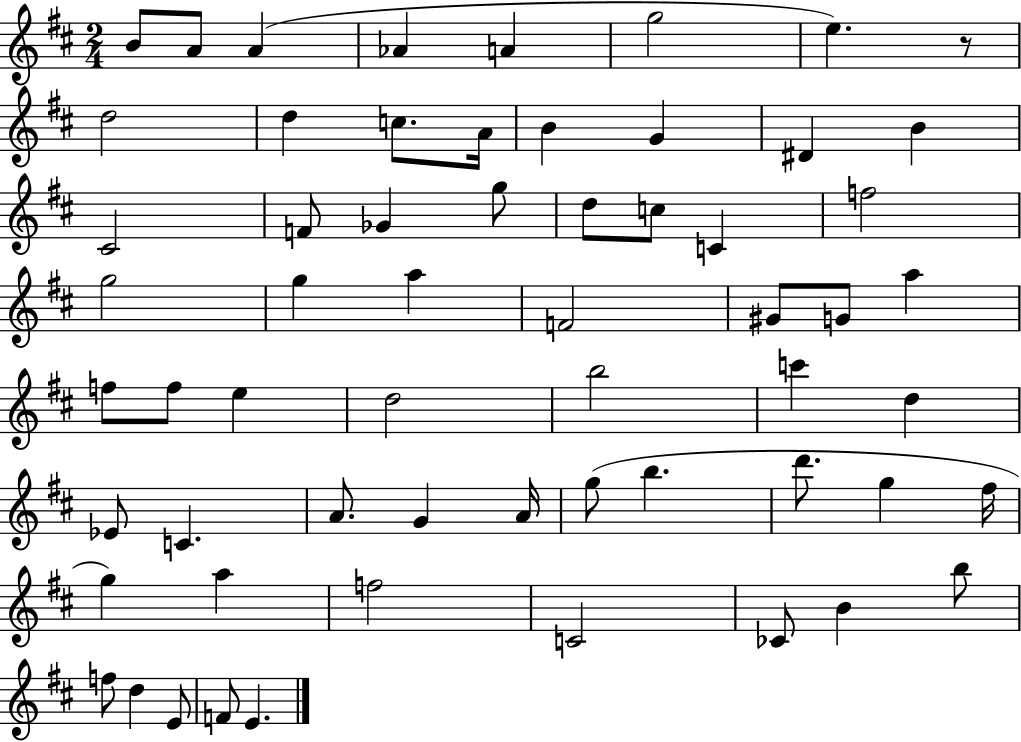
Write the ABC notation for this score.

X:1
T:
M:2/4
L:1/8
K:D
B A (A2 | _A2 =A2 | g4 | e3) z |
d4 | d2 =c3/2 A/2 | B2 G2 | ^D2 B2 |
C4 | =F _G2 =g | d =c =C2 | =f4 |
g4 | g2 a2 | =F4 | ^G =G a2 |
=f =f e2 | d4 | b4 | =c'2 d2 |
_E =C3 | A3/2 G2 A/2 | (g b3 | d'3/2 g2 f/2 |
g2) a2 | =f4 | =C4 | _C B2 b |
=f d2 E | =F E3 |]